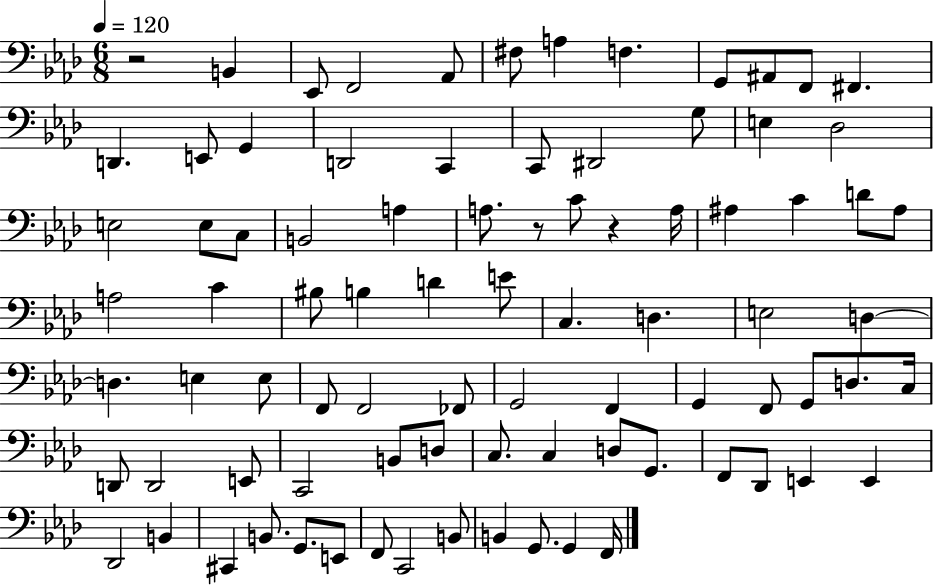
R/h B2/q Eb2/e F2/h Ab2/e F#3/e A3/q F3/q. G2/e A#2/e F2/e F#2/q. D2/q. E2/e G2/q D2/h C2/q C2/e D#2/h G3/e E3/q Db3/h E3/h E3/e C3/e B2/h A3/q A3/e. R/e C4/e R/q A3/s A#3/q C4/q D4/e A#3/e A3/h C4/q B#3/e B3/q D4/q E4/e C3/q. D3/q. E3/h D3/q D3/q. E3/q E3/e F2/e F2/h Fb2/e G2/h F2/q G2/q F2/e G2/e D3/e. C3/s D2/e D2/h E2/e C2/h B2/e D3/e C3/e. C3/q D3/e G2/e. F2/e Db2/e E2/q E2/q Db2/h B2/q C#2/q B2/e. G2/e. E2/e F2/e C2/h B2/e B2/q G2/e. G2/q F2/s